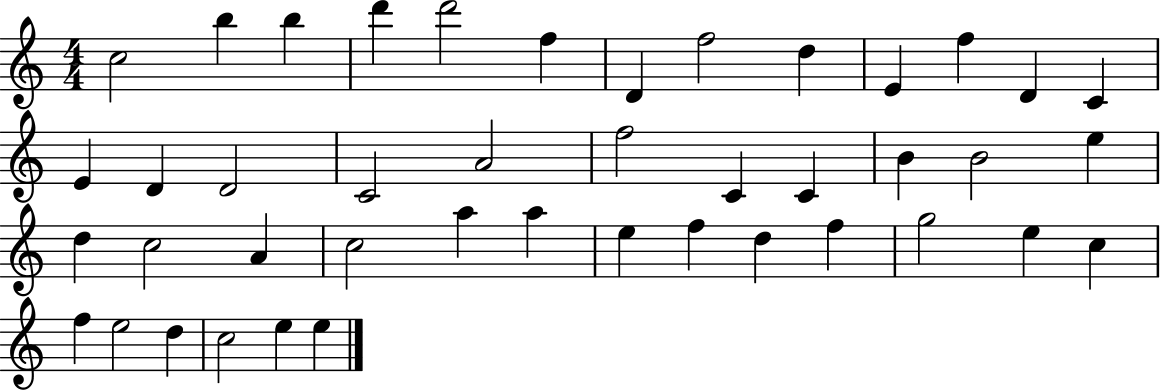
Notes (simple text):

C5/h B5/q B5/q D6/q D6/h F5/q D4/q F5/h D5/q E4/q F5/q D4/q C4/q E4/q D4/q D4/h C4/h A4/h F5/h C4/q C4/q B4/q B4/h E5/q D5/q C5/h A4/q C5/h A5/q A5/q E5/q F5/q D5/q F5/q G5/h E5/q C5/q F5/q E5/h D5/q C5/h E5/q E5/q